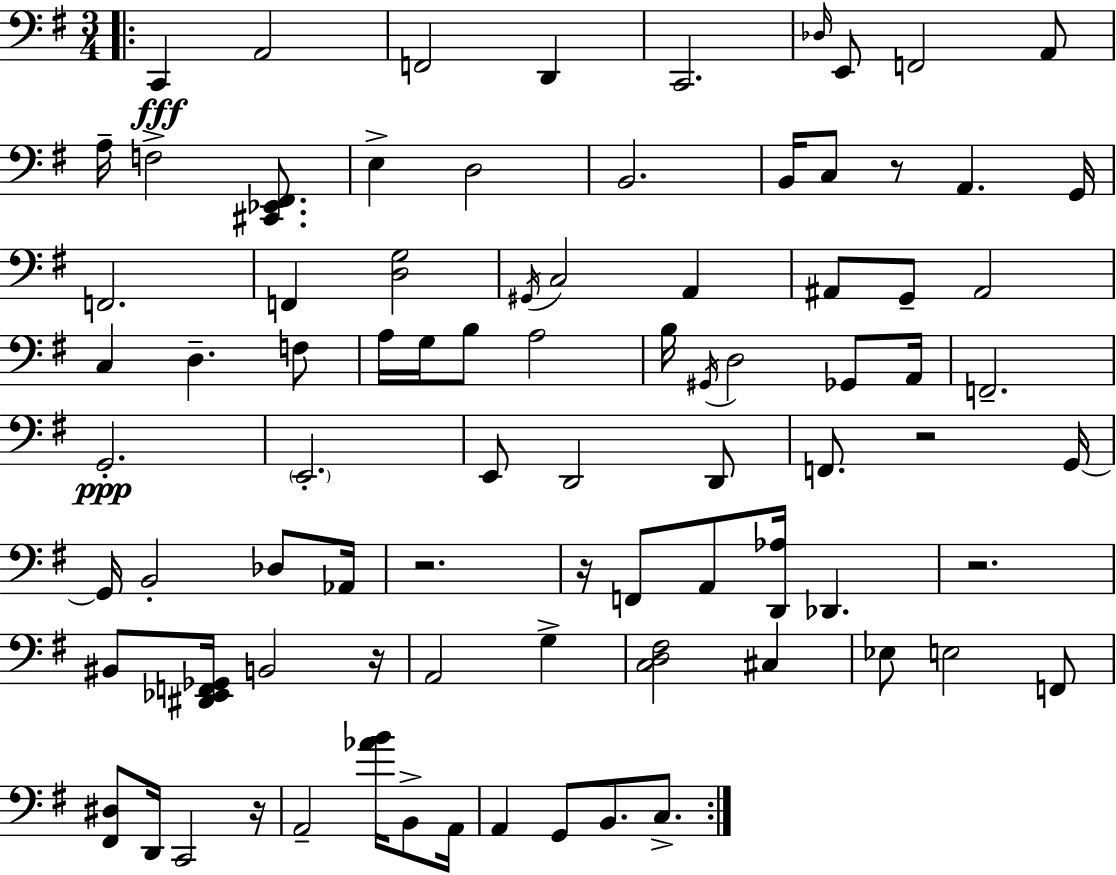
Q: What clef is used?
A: bass